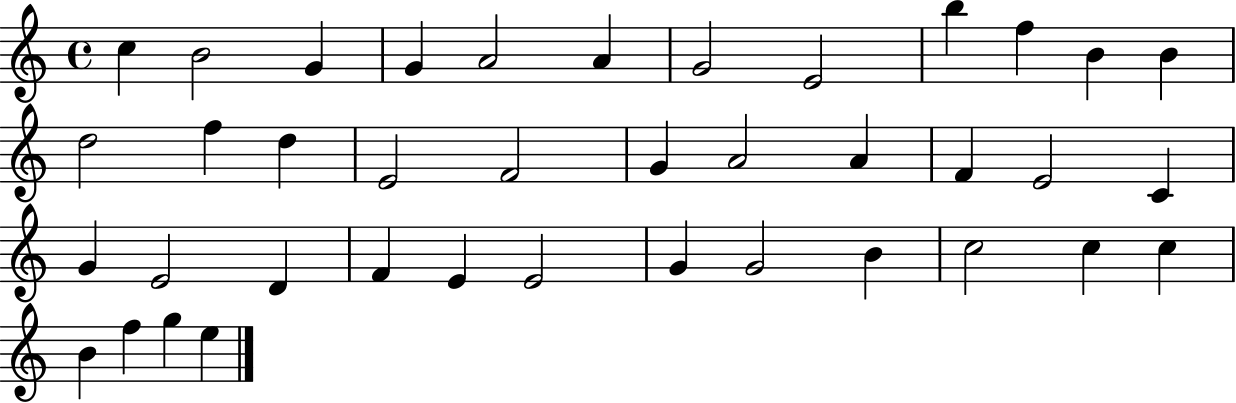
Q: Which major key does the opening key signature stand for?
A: C major